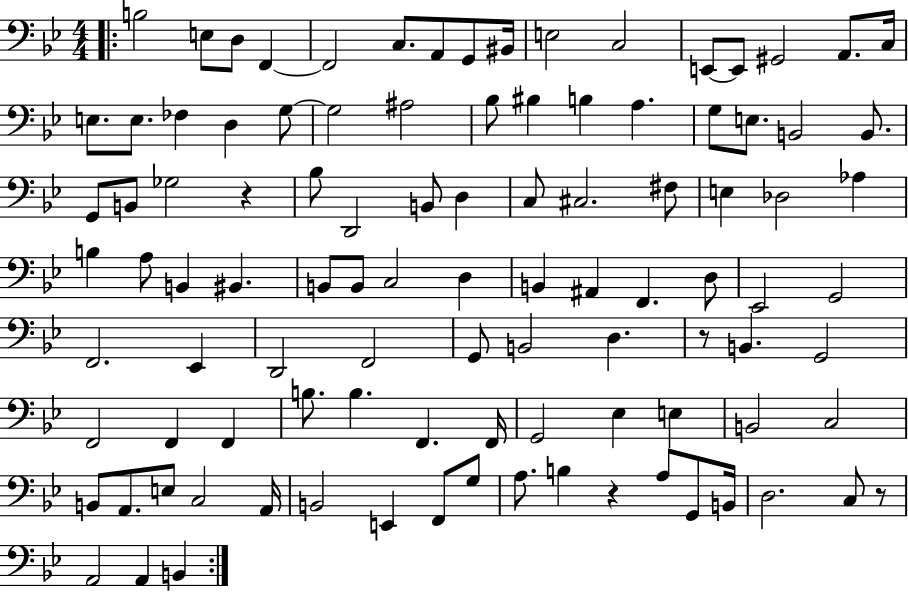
{
  \clef bass
  \numericTimeSignature
  \time 4/4
  \key bes \major
  \repeat volta 2 { \bar ".|:" b2 e8 d8 f,4~ | f,2 c8. a,8 g,8 bis,16 | e2 c2 | e,8~ e,8 gis,2 a,8. c16 | \break e8. e8. fes4 d4 g8~ | g2 ais2 | bes8 bis4 b4 a4. | g8 e8. b,2 b,8. | \break g,8 b,8 ges2 r4 | bes8 d,2 b,8 d4 | c8 cis2. fis8 | e4 des2 aes4 | \break b4 a8 b,4 bis,4. | b,8 b,8 c2 d4 | b,4 ais,4 f,4. d8 | ees,2 g,2 | \break f,2. ees,4 | d,2 f,2 | g,8 b,2 d4. | r8 b,4. g,2 | \break f,2 f,4 f,4 | b8. b4. f,4. f,16 | g,2 ees4 e4 | b,2 c2 | \break b,8 a,8. e8 c2 a,16 | b,2 e,4 f,8 g8 | a8. b4 r4 a8 g,8 b,16 | d2. c8 r8 | \break a,2 a,4 b,4 | }
}